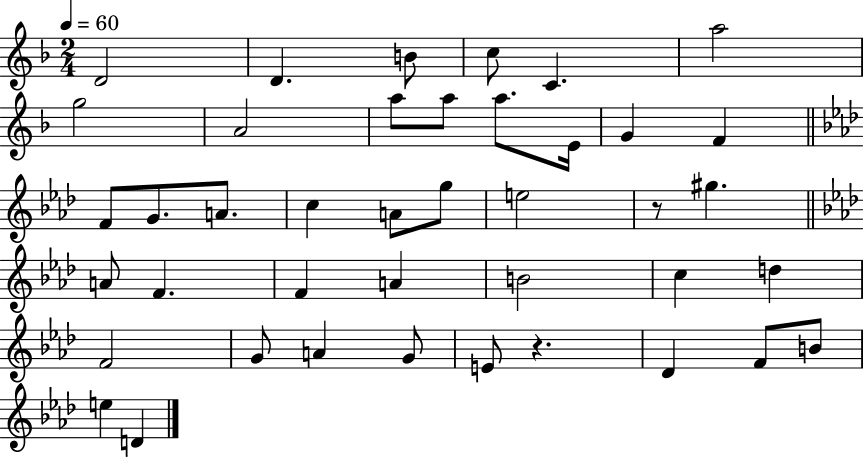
{
  \clef treble
  \numericTimeSignature
  \time 2/4
  \key f \major
  \tempo 4 = 60
  d'2 | d'4. b'8 | c''8 c'4. | a''2 | \break g''2 | a'2 | a''8 a''8 a''8. e'16 | g'4 f'4 | \break \bar "||" \break \key f \minor f'8 g'8. a'8. | c''4 a'8 g''8 | e''2 | r8 gis''4. | \break \bar "||" \break \key f \minor a'8 f'4. | f'4 a'4 | b'2 | c''4 d''4 | \break f'2 | g'8 a'4 g'8 | e'8 r4. | des'4 f'8 b'8 | \break e''4 d'4 | \bar "|."
}